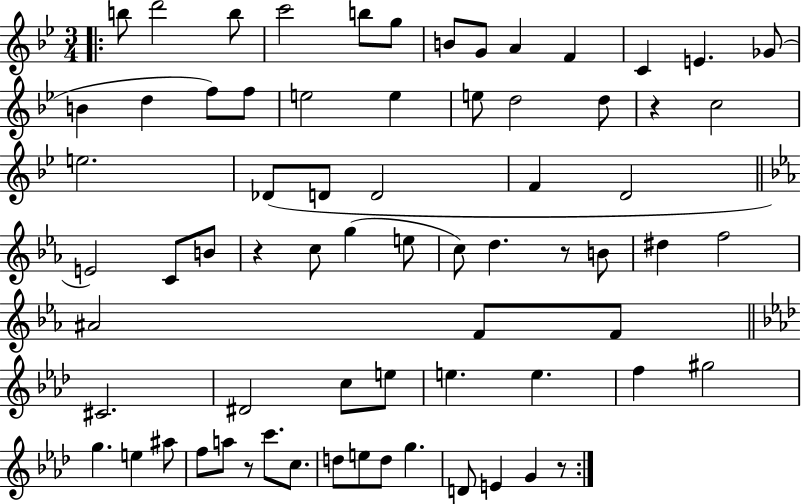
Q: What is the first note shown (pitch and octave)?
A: B5